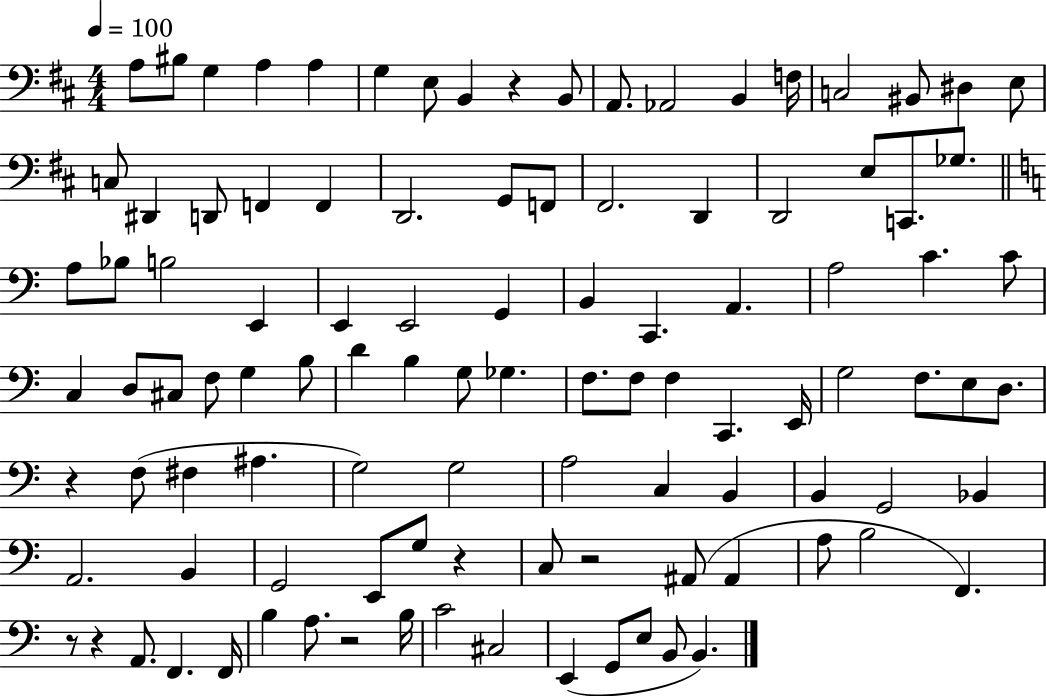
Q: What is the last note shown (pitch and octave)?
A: B2